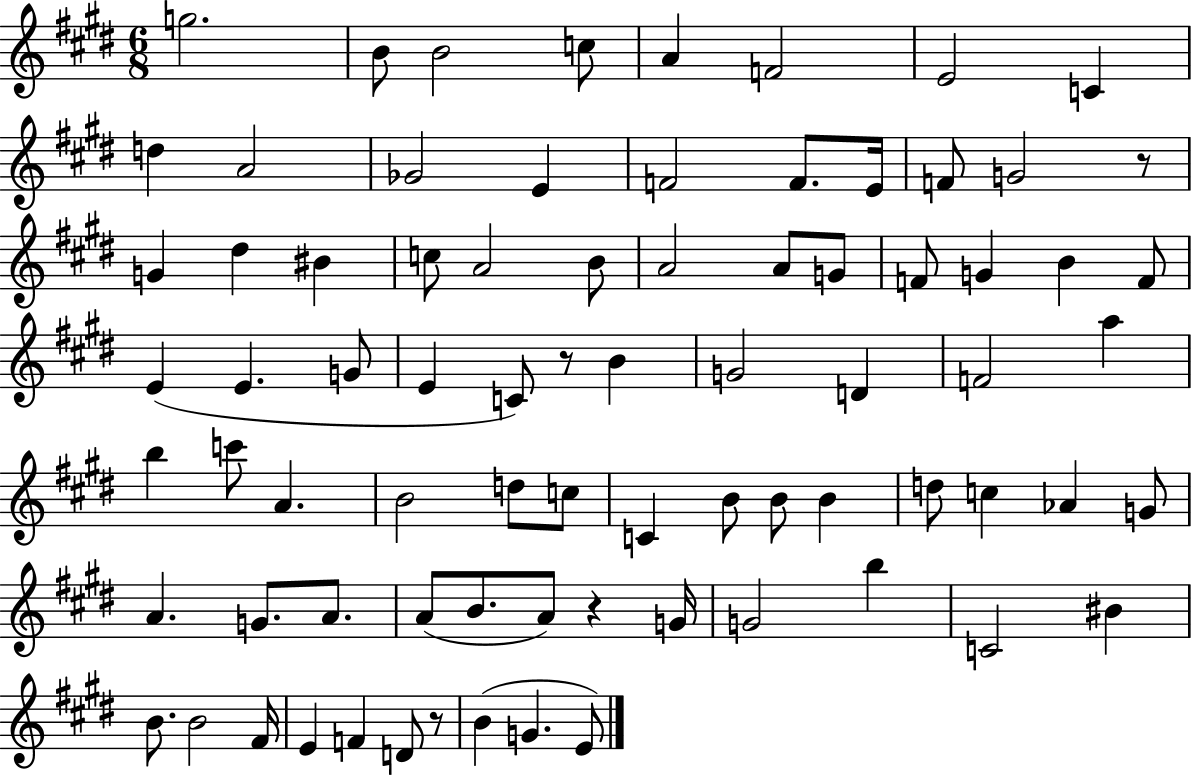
{
  \clef treble
  \numericTimeSignature
  \time 6/8
  \key e \major
  g''2. | b'8 b'2 c''8 | a'4 f'2 | e'2 c'4 | \break d''4 a'2 | ges'2 e'4 | f'2 f'8. e'16 | f'8 g'2 r8 | \break g'4 dis''4 bis'4 | c''8 a'2 b'8 | a'2 a'8 g'8 | f'8 g'4 b'4 f'8 | \break e'4( e'4. g'8 | e'4 c'8) r8 b'4 | g'2 d'4 | f'2 a''4 | \break b''4 c'''8 a'4. | b'2 d''8 c''8 | c'4 b'8 b'8 b'4 | d''8 c''4 aes'4 g'8 | \break a'4. g'8. a'8. | a'8( b'8. a'8) r4 g'16 | g'2 b''4 | c'2 bis'4 | \break b'8. b'2 fis'16 | e'4 f'4 d'8 r8 | b'4( g'4. e'8) | \bar "|."
}